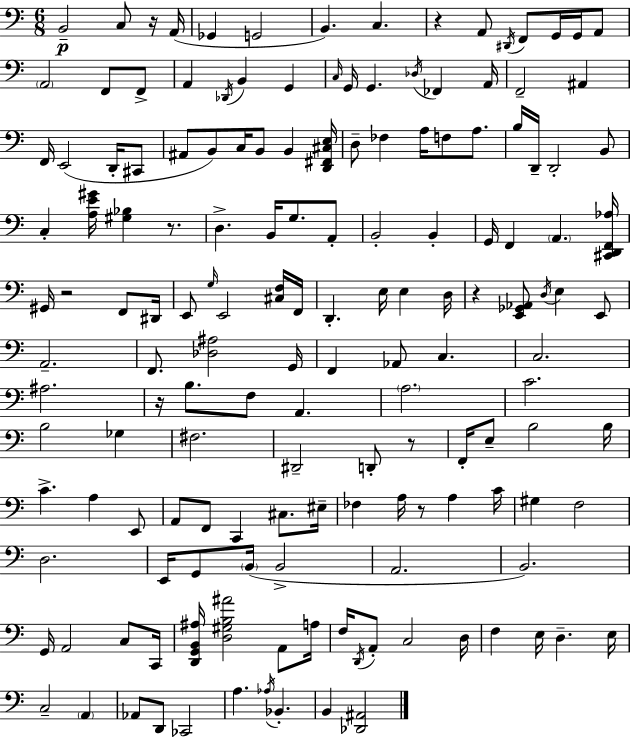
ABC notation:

X:1
T:
M:6/8
L:1/8
K:C clef=bass
!p!!tenuto!B,,4 C, z/2 (A,,/2 | _G,,2 =G,,4 | B,,3) C,3 | z2 A,, {/^D,,/2} F,, G,,/2 G,,/2 A,, |
A,,4 F,, !accent!F,, | A,,2 {/_D,,/2} B,,2 G,,2 | {C,/2} G,,/2 G,,3 {/_D,/2} _F,,2 A,,/2 | !tenuto!F,,4 ^A,,2 |
F,,/2 (E,,4 .D,,/2 ^C,, | ^A,, B,,) C,/2 B,, B,,2 [D,,^F,,^C,E,]/2 | !tenuto!D, _F,2 A,/2 =F, A,3/2 | B,/2 !tenuto!D,,/2 .D,,4 B,, |
.C,2 [A,E^G]/2 [^G,_B,]2 z3/2 | !accent!D,3 B,,/2 G,3/2 .A,, | .B,,4 .B,,2 | G,,/2 F,,2 A,,3 [^C,,D,,F,,_A,]/2 |
^G,,/2 z4 F,, ^D,,/2 | E,, {G,/2} E,,4 [^C,F,]/2 F,,/2 | .D,,3 E,/2 E,2 D,/2 | z2 [E,,_G,,_A,,] {/D,/2} E,2 E,, |
!tenuto!A,,6 | F,,3/2 [_D,^A,]4 G,,/2 | F,,2 _A,, C,3 | C,6 |
^A,6 | z/2 B,3/2 F, A,,3 | A,6 | C6 |
B,4 _G,2 | ^F,6 | !tenuto!^D,,4 .=D,, z | .F,,/2 !tenuto!E, B,4 B,/2 |
!accent!C3 A,2 E,, | A,, F,, C,,2 ^C,3/2 !tenuto!^E,/2 | _F,2 A,/2 z A,2 C/2 | ^G,2 F,4 |
D,6 | E,,/2 G,, (B,,/2 !accent!B,,4 | A,,6 | B,,6) |
G,,/2 A,,4 C, C,,/2 | [D,,G,,B,,^A,]/2 [D,^G,B,^A]4 =A,, =A,/2 | F,/2 {/D,,/2} .A,, C,4 D,/2 | F,2 E,/2 !tenuto!D,3 E,/2 |
!tenuto!C,4 A,,2 | _A,, D,, _C,,4 | A,3 {/_A,/2} ._B,,3 | B,,2 [_D,,^A,,]4 |]